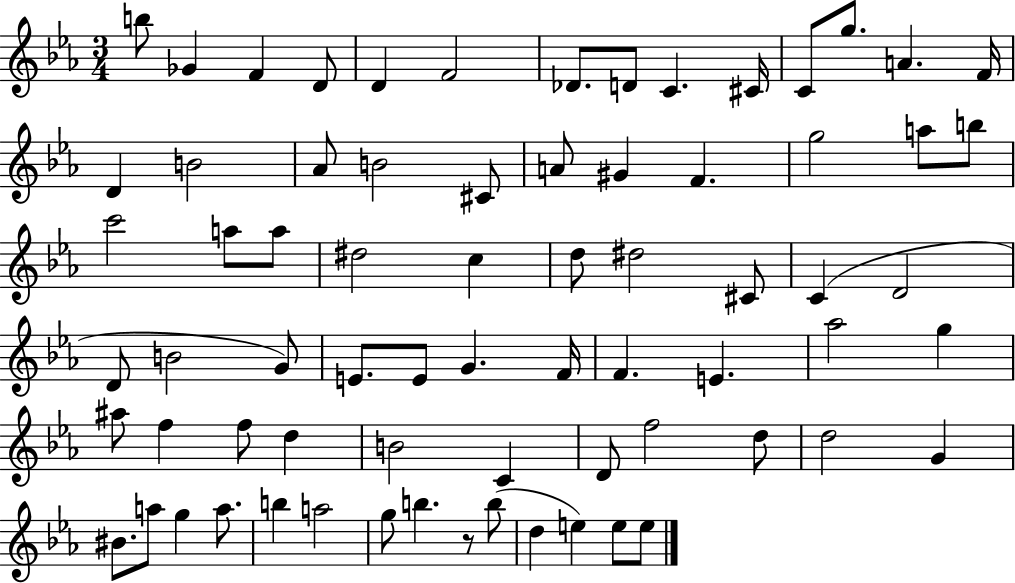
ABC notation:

X:1
T:
M:3/4
L:1/8
K:Eb
=b _G2 F2 D | D2 F4 | _D3/2 =D C3 ^C/2 | C g3/2 =A3 F/2 |
D2 =B4 | A =B4 ^C | =A ^G2 F3 | g4 =a =b |
c'4 =a =a | ^d4 c2 | d ^d4 ^C | (C2 D4 |
D =B4 G) | =E3/2 =E G3 F/2 | F3 =E3 | a4 g2 |
^a f2 f d2 | =B4 C2 | D f4 d | d4 G2 |
^B3/2 =a g2 =a3/2 | =b2 =a4 | g =b3 z (=b | d2 =e2) =e =e |]